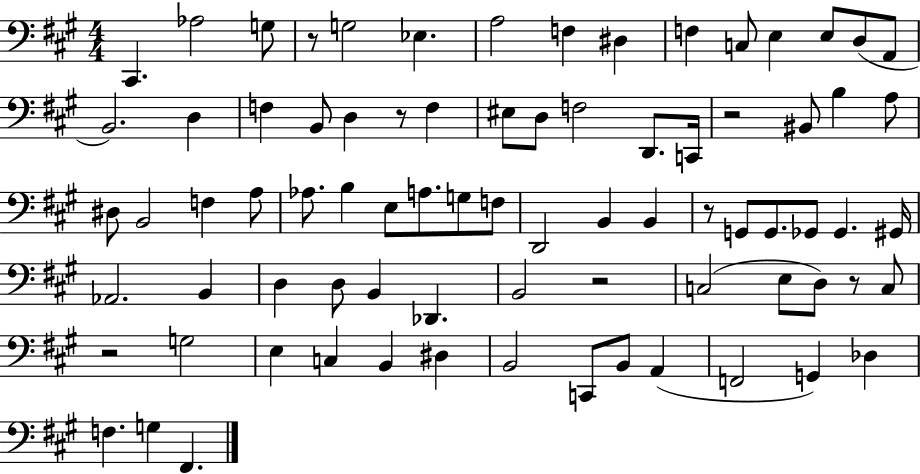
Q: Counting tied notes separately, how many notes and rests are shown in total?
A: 79